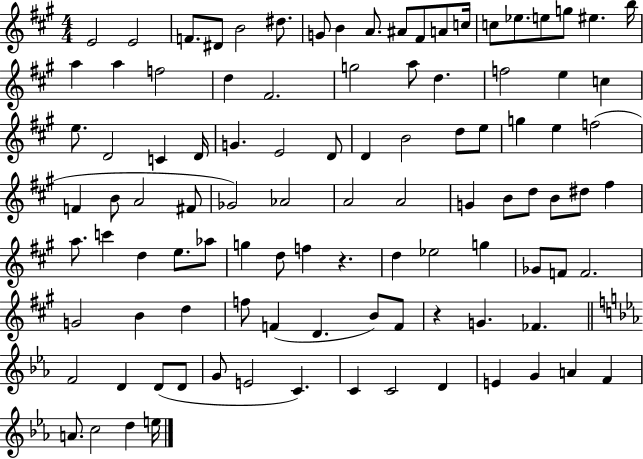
{
  \clef treble
  \numericTimeSignature
  \time 4/4
  \key a \major
  e'2 e'2 | f'8. dis'8 b'2 dis''8. | g'8 b'4 a'8. ais'8 fis'8 a'8 c''16 | c''8 ees''8. e''8 g''8 eis''4. b''16 | \break a''4 a''4 f''2 | d''4 fis'2. | g''2 a''8 d''4. | f''2 e''4 c''4 | \break e''8. d'2 c'4 d'16 | g'4. e'2 d'8 | d'4 b'2 d''8 e''8 | g''4 e''4 f''2( | \break f'4 b'8 a'2 fis'8 | ges'2) aes'2 | a'2 a'2 | g'4 b'8 d''8 b'8 dis''8 fis''4 | \break a''8. c'''4 d''4 e''8. aes''8 | g''4 d''8 f''4 r4. | d''4 ees''2 g''4 | ges'8 f'8 f'2. | \break g'2 b'4 d''4 | f''8 f'4( d'4. b'8) f'8 | r4 g'4. fes'4. | \bar "||" \break \key ees \major f'2 d'4 d'8( d'8 | g'8 e'2 c'4.) | c'4 c'2 d'4 | e'4 g'4 a'4 f'4 | \break a'8. c''2 d''4 e''16 | \bar "|."
}